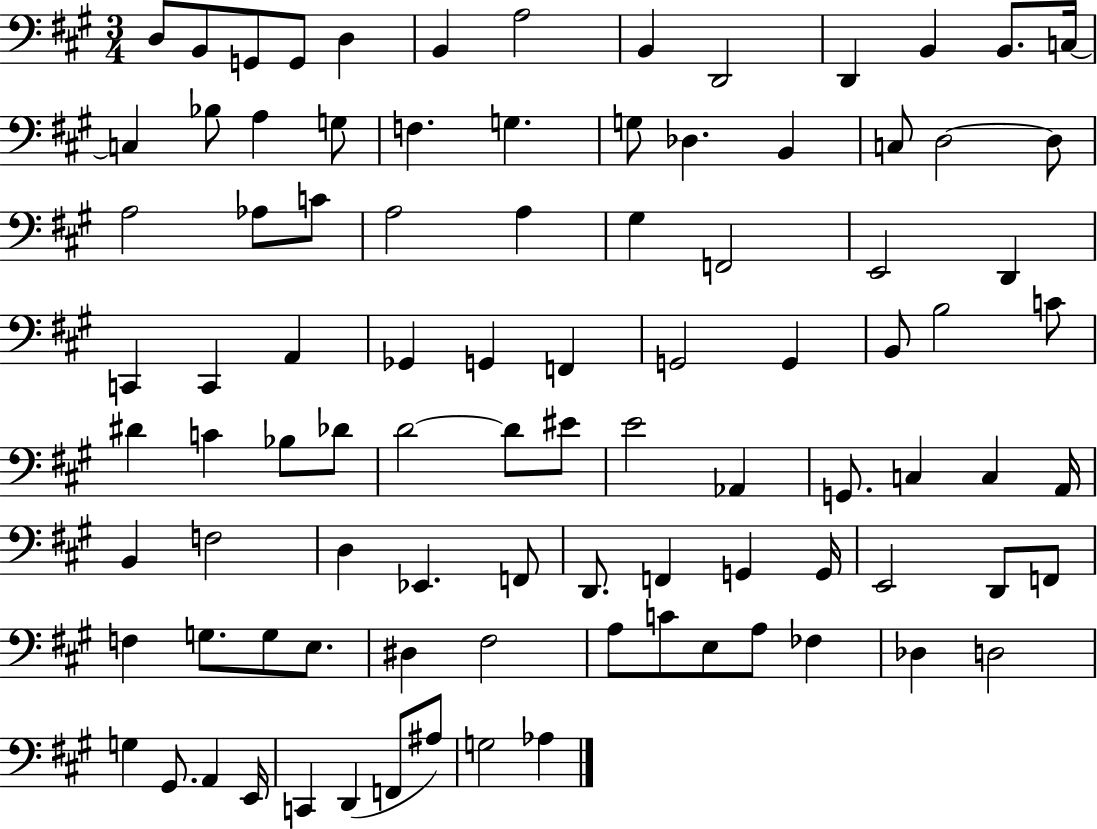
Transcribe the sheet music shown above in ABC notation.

X:1
T:
M:3/4
L:1/8
K:A clef=bass
D, B,, =G,, =G,, D,2 | B,,2 A,4 | B,,2 D,,4 | D,,2 B,,2 B,,3/2 =C,/2- |
=C,2 _B, A,2 =G, | =F,3 =G,3 | =G, _D,3 B,,2 | =C, D,4- D, |
A,4 _A, =C | A,4 A,2 | G,2 =F,,4 | E,,4 D,,2 |
=C,,2 =C,,2 A,,2 | _G,,2 =G,,2 =F,,2 | =G,,4 =G,,2 | B,, B,4 =C |
^D2 =C2 _B, _D | D4- D ^E | E4 _A,,2 | =G,,3/2 =C,2 =C,2 A,,/2 |
B,,2 =F,4 | D,2 _E,,3 =F,, | D,,3/2 =F,,2 =G,,2 =G,,/2 | E,,4 D,, =F,, |
=F,2 =G,3/2 =G, E,3/2 | ^D,2 F,4 | A, =C E, A, _F,2 | _D,2 =D,4 |
=G,2 ^G,,3/2 A,,2 E,,/2 | =C,,2 (D,,2 =F,, ^A,) | =G,4 _A,2 |]